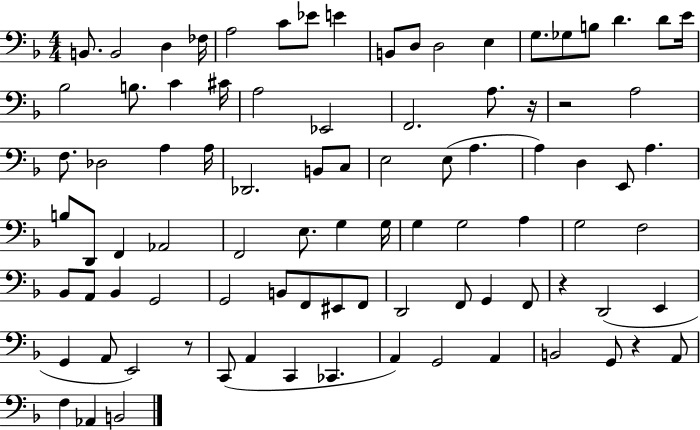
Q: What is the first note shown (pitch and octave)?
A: B2